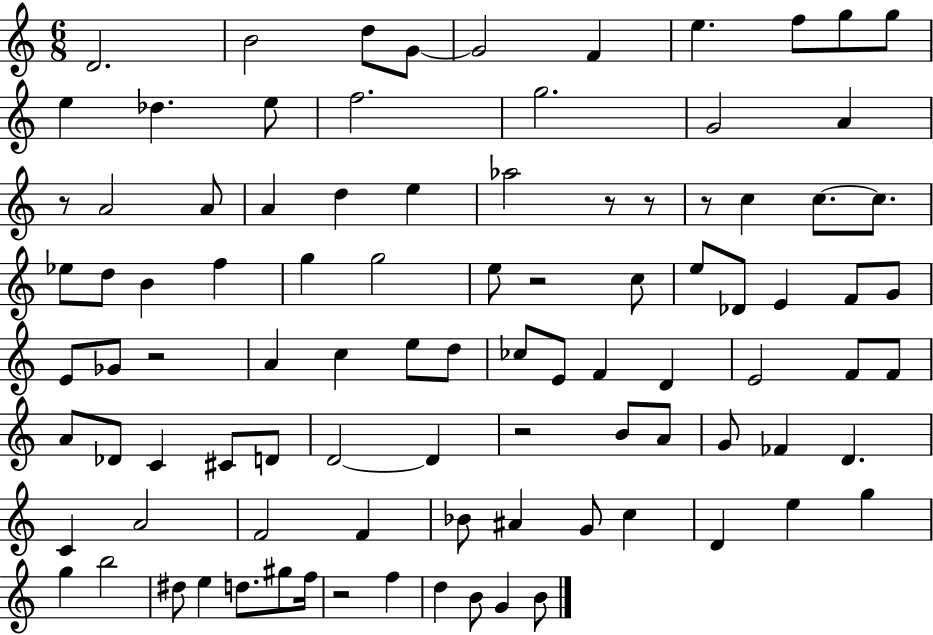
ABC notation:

X:1
T:
M:6/8
L:1/8
K:C
D6 | B4 d G- | G4 F2 | e3 f g g |
e2 _d3 e | f6 | g6 | G4 A2 |
z A4 A | A2 d2 e2 | _a4 z z | z c2 c3/2- c3/2 |
_e d B2 f2 | g2 g4 | e z4 c | e _D E2 F G |
E _G z4 | A2 c2 e d | _c E F2 D2 | E4 F F |
A _D C2 ^C =D | D4- D2 | z4 B A | G _F2 D3 |
C2 A4 | F4 F2 | _B ^A2 G c2 | D2 e2 g2 |
g2 b4 | ^d e2 =d3/2 ^g f/2 | z4 f2 | d2 B G2 B |]